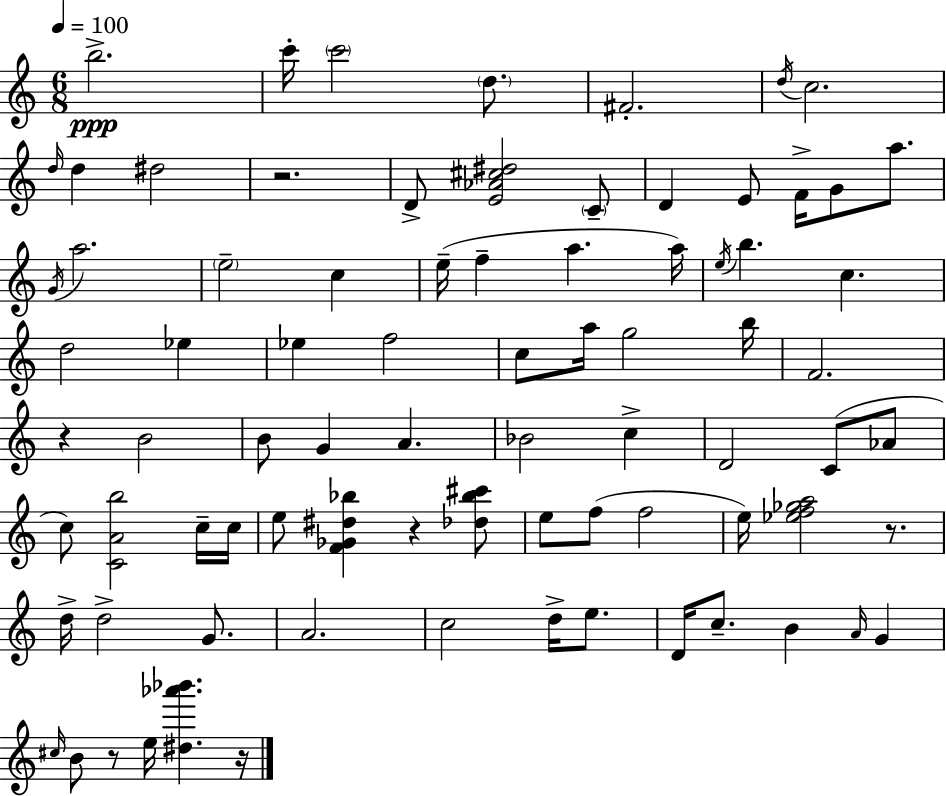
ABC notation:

X:1
T:
M:6/8
L:1/8
Q:1/4=100
K:Am
!ppp!!accent!b6 | .c'/2 c'4 d3/2 | .^F6 | {/d/2} c6 |
{d/2} d2 ^d4 | z6 | !accent!D [E_A^c^d]4 !tenuto!=C | D2 E !accent!F/2 G a3/2 |
{/G/2} a6 | !tenuto!e4 c2 | (!tenuto!e/2 !tenuto!f2 a3 a/2) | {/e/2} b3 c3 |
d4 _e2 | _e2 f4 | c a/2 g4 b/2 | F6 |
z2 B4 | B G2 A3 | _B4 !accent!c2 | D4 (C _A |
c) [CAb]4 !tenuto!c/2 c/2 | e [F_G^d_b]2 z2 [_d_b^c'] | e (f f4 | e/2) [_ef_ga]4 z3/2 |
!accent!d/2 !accent!d4 G3/2 | A6 | c4 !accent!d/2 e3/2 | D/2 !tenuto!c3/2 B2 {A/2} G2 |
{^c/2} B z e/2 [^d_a'_b']3 z/2 |]